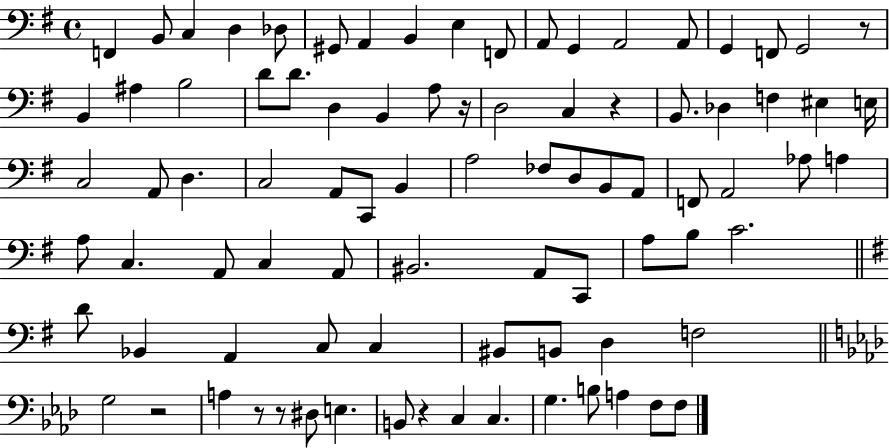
X:1
T:
M:C
L:1/8
K:G clef=bass
=F,,2 B,, C,2 D,2 _D, | ^G,, A,,2 B,,2 E,2 =F,, | A,, G,,2 A,,4 A,, | G,,2 =F,, G,,4 z |
B,,2 ^A,2 B,4 | D D3/2 D,2 B,,2 A, z/2 | D,4 C,2 z2 | B,,3/2 _D,2 =F,2 ^E,2 =E,/2 |
C,4 A,, D,3 | C,4 A,, C,, B,,2 | A,4 _F, D, B,, A,, | =F,, A,,4 _A, =A,2 |
A, C,3 A,, C,2 A,, | ^B,,6 A,, C,, | A, B, C6 ||
K:Em clef=bass
D _B,,2 A,,2 C, C,2 | ^B,, =B,, D,2 =F,4 ||
K:Ab clef=bass
G,4 z4 | =A,2 z z ^D, =E,3 | =B,, z2 C,2 C,3 | G,3 =B, =A,2 F, F, |]